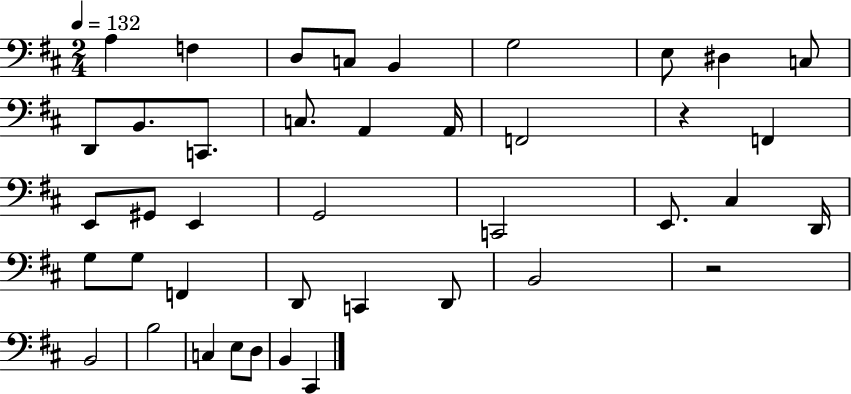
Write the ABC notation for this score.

X:1
T:
M:2/4
L:1/8
Q:1/4=132
K:D clef=bass
A,2 =F,2 | D, =C, B,,2 | G,4 | E, ^D,2 =C, |
D,, B,,3/2 =C,,3/2 | =C,3/2 A,,2 A,,/2 | =F,,4 | z2 =F,,2 |
E,, ^G,, E,,2 | G,,4 | =C,,4 | E,,3/2 C,2 D,,/2 |
G, G, =F,,2 | D,, =C,,2 D,, | B,,4 | z4 |
B,,4 | B,4 | =C,2 E, D, | B,,2 C,,2 |]